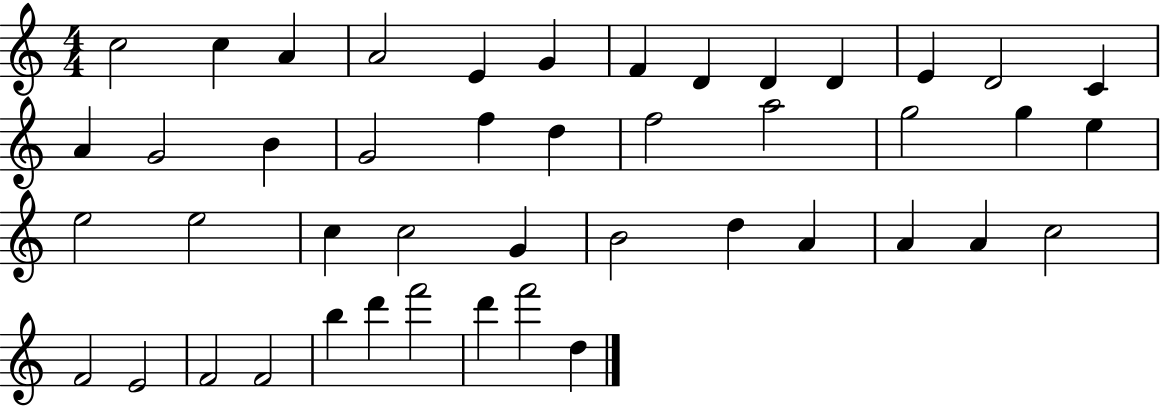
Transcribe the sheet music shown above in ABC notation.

X:1
T:
M:4/4
L:1/8
K:C
c4 c2 A2 | A4 E2 G2 | F2 D2 D2 D2 | E2 D4 C2 |
A2 G4 B2 | G4 f2 d2 | f4 a4 | g4 g2 e2 |
e4 e4 | c2 c4 G2 | B4 d2 A2 | A2 A2 c4 |
F4 E4 | F4 F4 | b2 d'2 f'4 | d'2 f'4 d2 |]